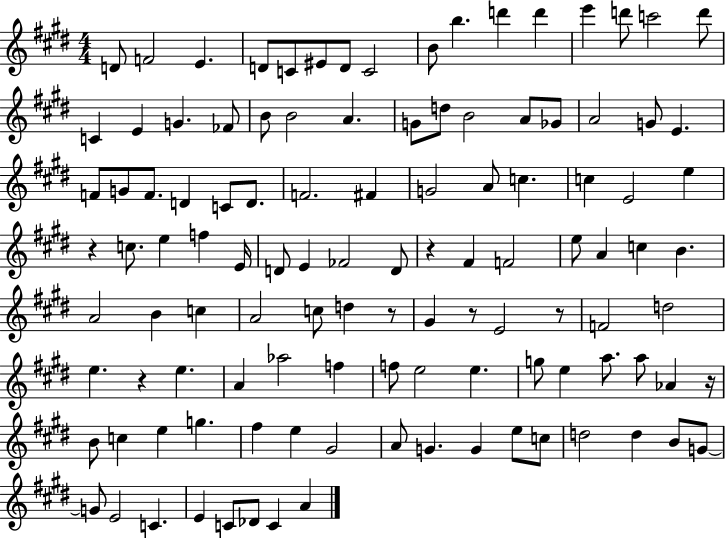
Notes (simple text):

D4/e F4/h E4/q. D4/e C4/e E#4/e D4/e C4/h B4/e B5/q. D6/q D6/q E6/q D6/e C6/h D6/e C4/q E4/q G4/q. Fb4/e B4/e B4/h A4/q. G4/e D5/e B4/h A4/e Gb4/e A4/h G4/e E4/q. F4/e G4/e F4/e. D4/q C4/e D4/e. F4/h. F#4/q G4/h A4/e C5/q. C5/q E4/h E5/q R/q C5/e. E5/q F5/q E4/s D4/e E4/q Fb4/h D4/e R/q F#4/q F4/h E5/e A4/q C5/q B4/q. A4/h B4/q C5/q A4/h C5/e D5/q R/e G#4/q R/e E4/h R/e F4/h D5/h E5/q. R/q E5/q. A4/q Ab5/h F5/q F5/e E5/h E5/q. G5/e E5/q A5/e. A5/e Ab4/q R/s B4/e C5/q E5/q G5/q. F#5/q E5/q G#4/h A4/e G4/q. G4/q E5/e C5/e D5/h D5/q B4/e G4/e G4/e E4/h C4/q. E4/q C4/e Db4/e C4/q A4/q